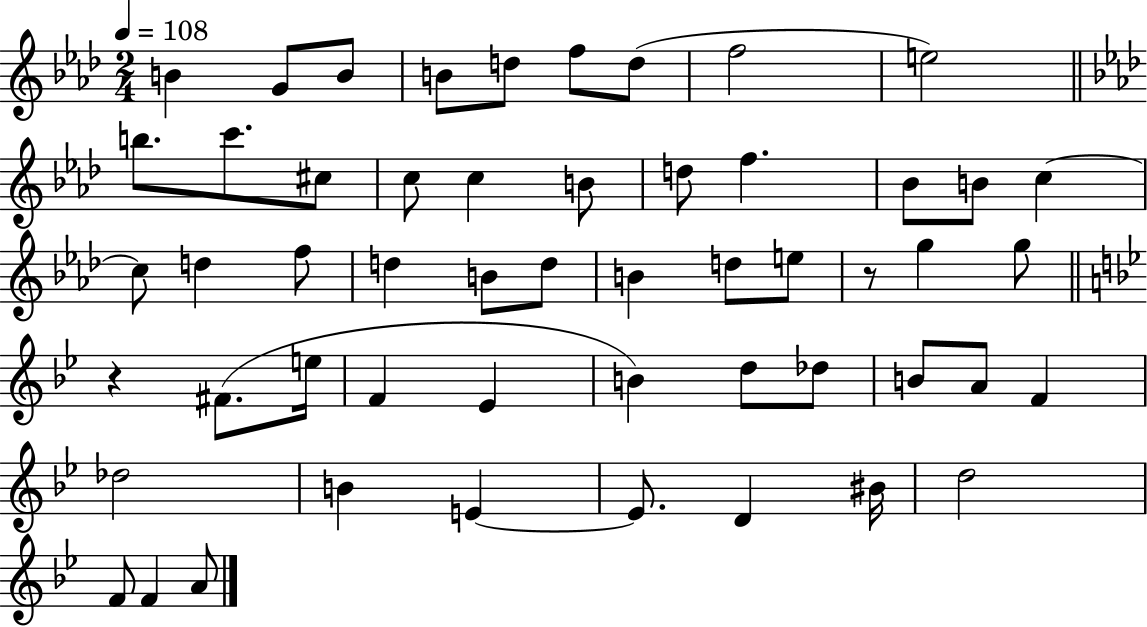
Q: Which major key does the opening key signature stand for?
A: Ab major